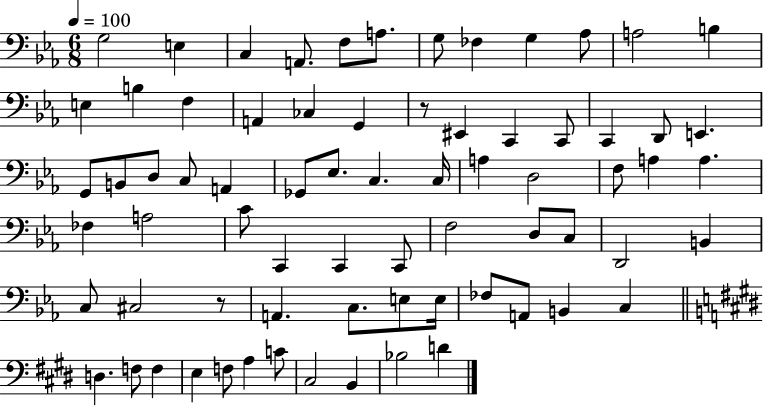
G3/h E3/q C3/q A2/e. F3/e A3/e. G3/e Fb3/q G3/q Ab3/e A3/h B3/q E3/q B3/q F3/q A2/q Cb3/q G2/q R/e E#2/q C2/q C2/e C2/q D2/e E2/q. G2/e B2/e D3/e C3/e A2/q Gb2/e Eb3/e. C3/q. C3/s A3/q D3/h F3/e A3/q A3/q. Fb3/q A3/h C4/e C2/q C2/q C2/e F3/h D3/e C3/e D2/h B2/q C3/e C#3/h R/e A2/q. C3/e. E3/e E3/s Fb3/e A2/e B2/q C3/q D3/q. F3/e F3/q E3/q F3/e A3/q C4/e C#3/h B2/q Bb3/h D4/q